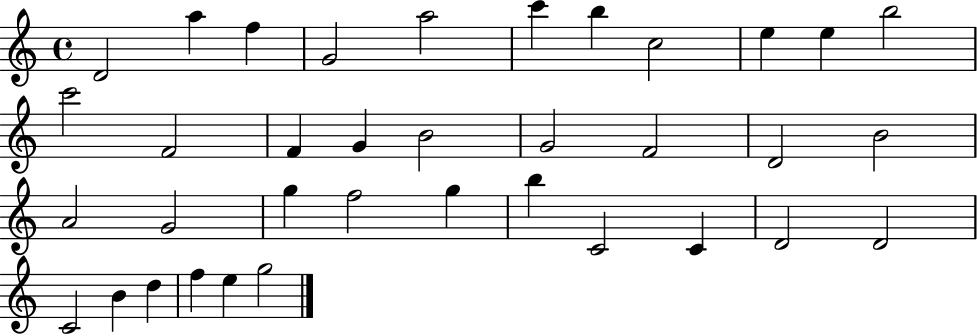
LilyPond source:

{
  \clef treble
  \time 4/4
  \defaultTimeSignature
  \key c \major
  d'2 a''4 f''4 | g'2 a''2 | c'''4 b''4 c''2 | e''4 e''4 b''2 | \break c'''2 f'2 | f'4 g'4 b'2 | g'2 f'2 | d'2 b'2 | \break a'2 g'2 | g''4 f''2 g''4 | b''4 c'2 c'4 | d'2 d'2 | \break c'2 b'4 d''4 | f''4 e''4 g''2 | \bar "|."
}